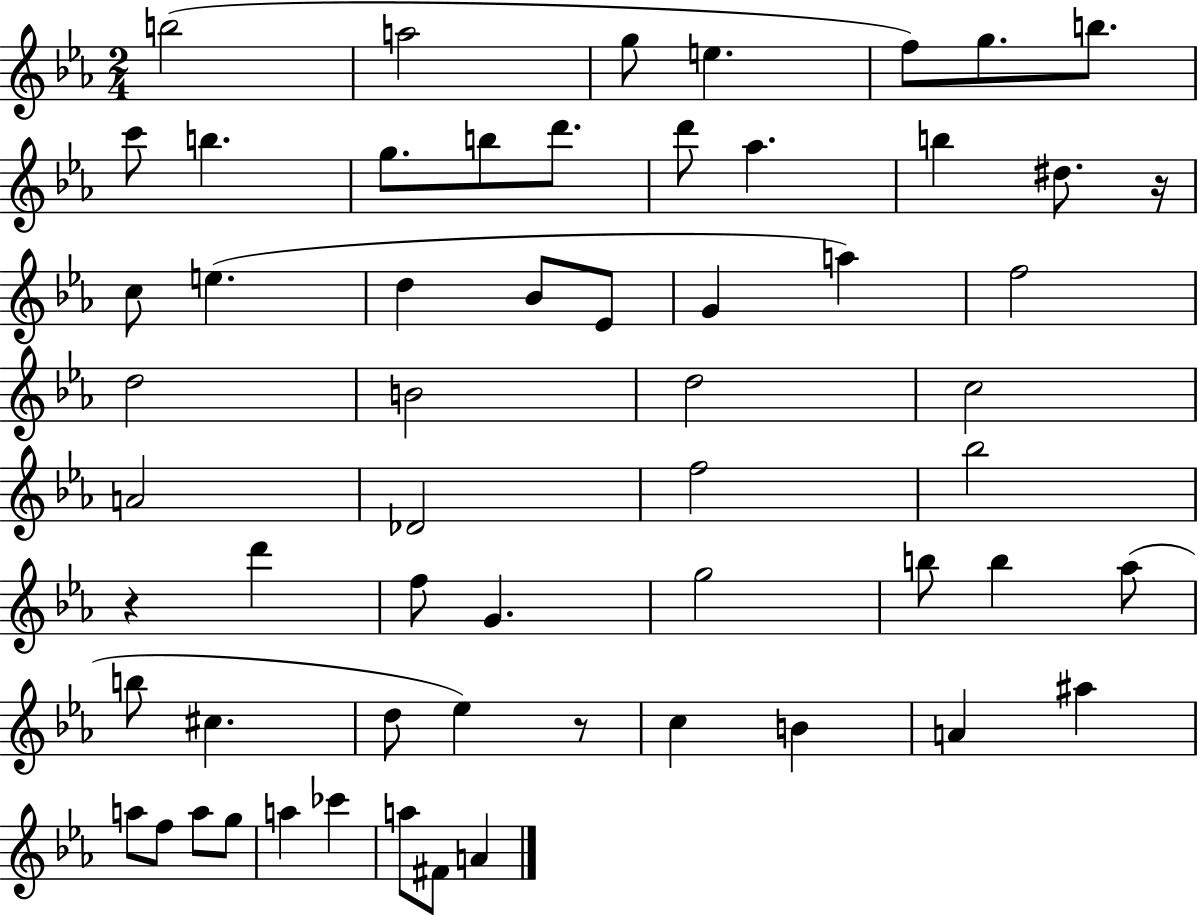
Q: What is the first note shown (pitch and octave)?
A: B5